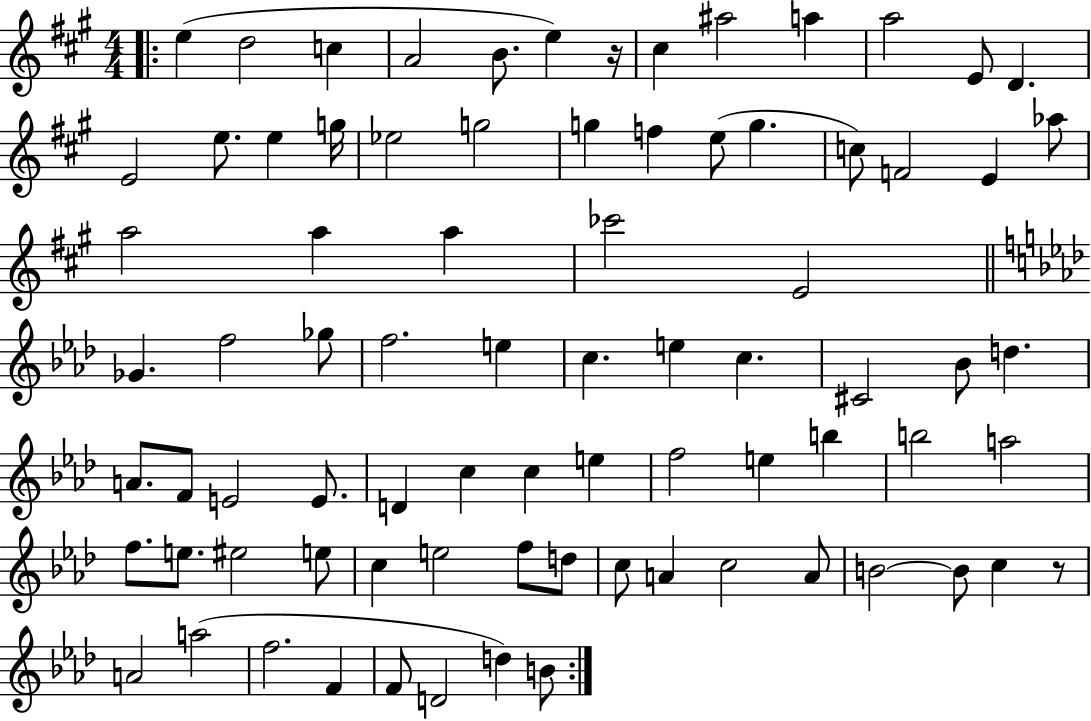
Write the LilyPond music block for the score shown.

{
  \clef treble
  \numericTimeSignature
  \time 4/4
  \key a \major
  \repeat volta 2 { \bar ".|:" e''4( d''2 c''4 | a'2 b'8. e''4) r16 | cis''4 ais''2 a''4 | a''2 e'8 d'4. | \break e'2 e''8. e''4 g''16 | ees''2 g''2 | g''4 f''4 e''8( g''4. | c''8) f'2 e'4 aes''8 | \break a''2 a''4 a''4 | ces'''2 e'2 | \bar "||" \break \key aes \major ges'4. f''2 ges''8 | f''2. e''4 | c''4. e''4 c''4. | cis'2 bes'8 d''4. | \break a'8. f'8 e'2 e'8. | d'4 c''4 c''4 e''4 | f''2 e''4 b''4 | b''2 a''2 | \break f''8. e''8. eis''2 e''8 | c''4 e''2 f''8 d''8 | c''8 a'4 c''2 a'8 | b'2~ b'8 c''4 r8 | \break a'2 a''2( | f''2. f'4 | f'8 d'2 d''4) b'8 | }
}